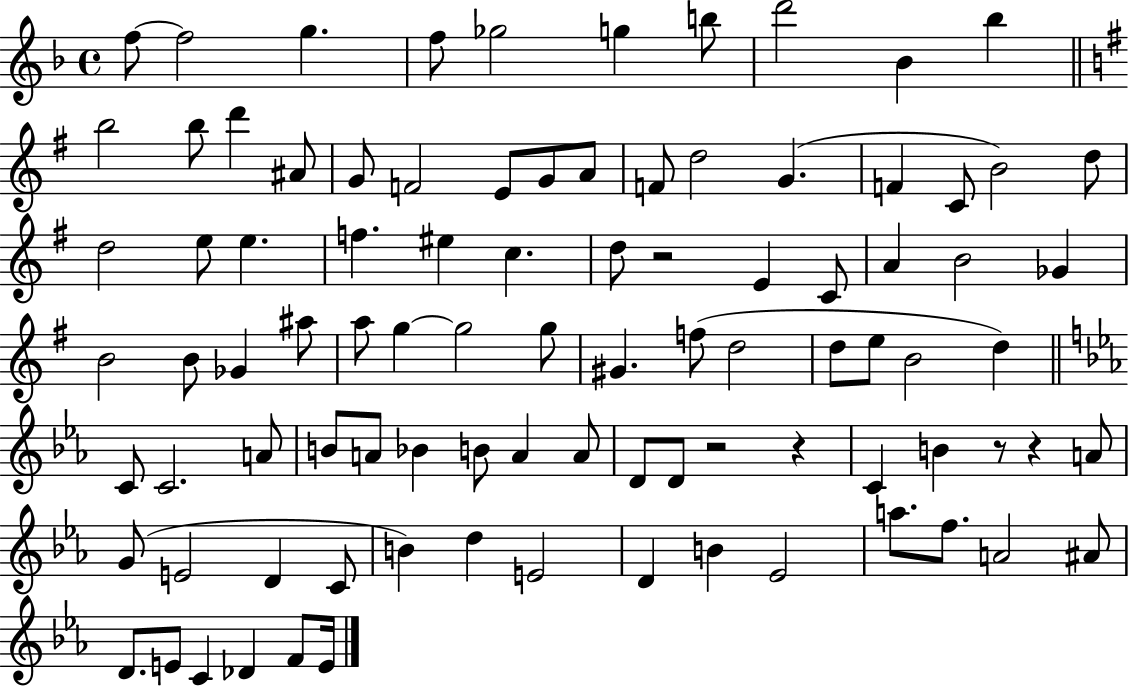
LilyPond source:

{
  \clef treble
  \time 4/4
  \defaultTimeSignature
  \key f \major
  f''8~ f''2 g''4. | f''8 ges''2 g''4 b''8 | d'''2 bes'4 bes''4 | \bar "||" \break \key e \minor b''2 b''8 d'''4 ais'8 | g'8 f'2 e'8 g'8 a'8 | f'8 d''2 g'4.( | f'4 c'8 b'2) d''8 | \break d''2 e''8 e''4. | f''4. eis''4 c''4. | d''8 r2 e'4 c'8 | a'4 b'2 ges'4 | \break b'2 b'8 ges'4 ais''8 | a''8 g''4~ g''2 g''8 | gis'4. f''8( d''2 | d''8 e''8 b'2 d''4) | \break \bar "||" \break \key c \minor c'8 c'2. a'8 | b'8 a'8 bes'4 b'8 a'4 a'8 | d'8 d'8 r2 r4 | c'4 b'4 r8 r4 a'8 | \break g'8( e'2 d'4 c'8 | b'4) d''4 e'2 | d'4 b'4 ees'2 | a''8. f''8. a'2 ais'8 | \break d'8. e'8 c'4 des'4 f'8 e'16 | \bar "|."
}